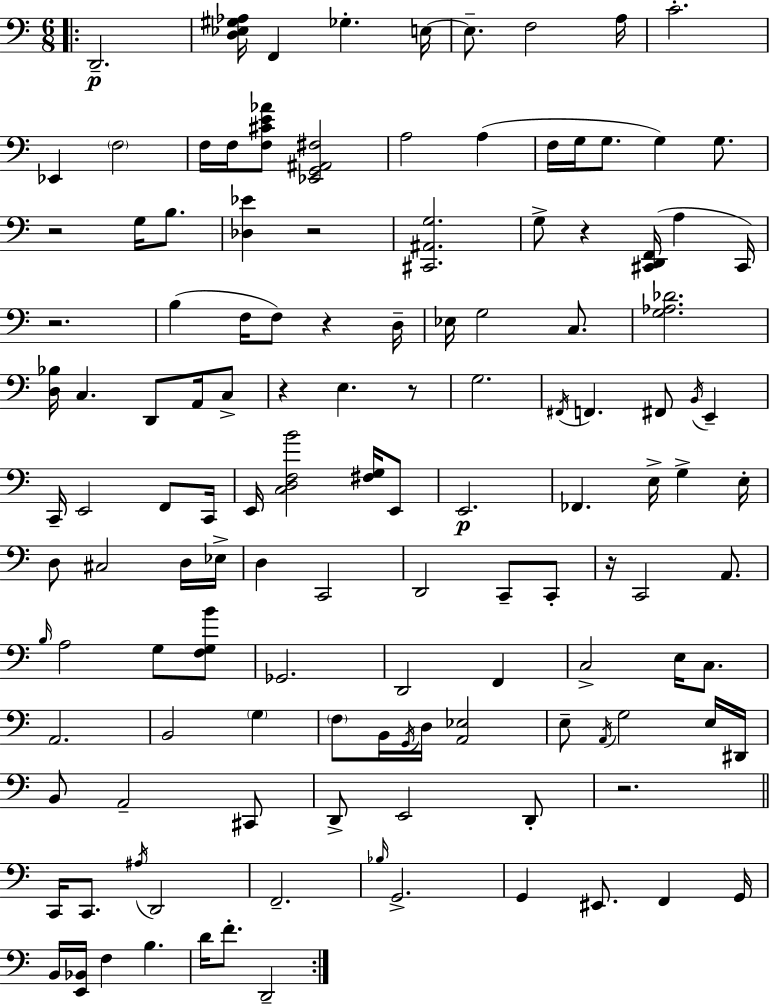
D2/h. [D3,Eb3,G#3,Ab3]/s F2/q Gb3/q. E3/s E3/e. F3/h A3/s C4/h. Eb2/q F3/h F3/s F3/s [F3,C#4,E4,Ab4]/e [Eb2,G2,A#2,F#3]/h A3/h A3/q F3/s G3/s G3/e. G3/q G3/e. R/h G3/s B3/e. [Db3,Eb4]/q R/h [C#2,A#2,G3]/h. G3/e R/q [C#2,D2,F2]/s A3/q C#2/s R/h. B3/q F3/s F3/e R/q D3/s Eb3/s G3/h C3/e. [G3,Ab3,Db4]/h. [D3,Bb3]/s C3/q. D2/e A2/s C3/e R/q E3/q. R/e G3/h. {F#2/s} F2/q. F#2/e {B2/s} E2/q C2/s E2/h F2/e C2/s E2/s [C3,D3,F3,B4]/h [F#3,G3]/s E2/e E2/h. Fb2/q. E3/s G3/q E3/s D3/e C#3/h D3/s Eb3/s D3/q C2/h D2/h C2/e C2/e R/s C2/h A2/e. {B3/s} A3/h G3/e [F3,G3,B4]/e Gb2/h. D2/h F2/q C3/h E3/s C3/e. A2/h. B2/h G3/q F3/e B2/s {G2/s} D3/s [A2,Eb3]/h E3/e {A2/s} G3/h E3/s D#2/s B2/e A2/h C#2/e D2/e E2/h D2/e R/h. C2/s C2/e. {A#3/s} D2/h F2/h. {Bb3/s} G2/h. G2/q E#2/e. F2/q G2/s B2/s [E2,Bb2]/s F3/q B3/q. D4/s F4/e. D2/h